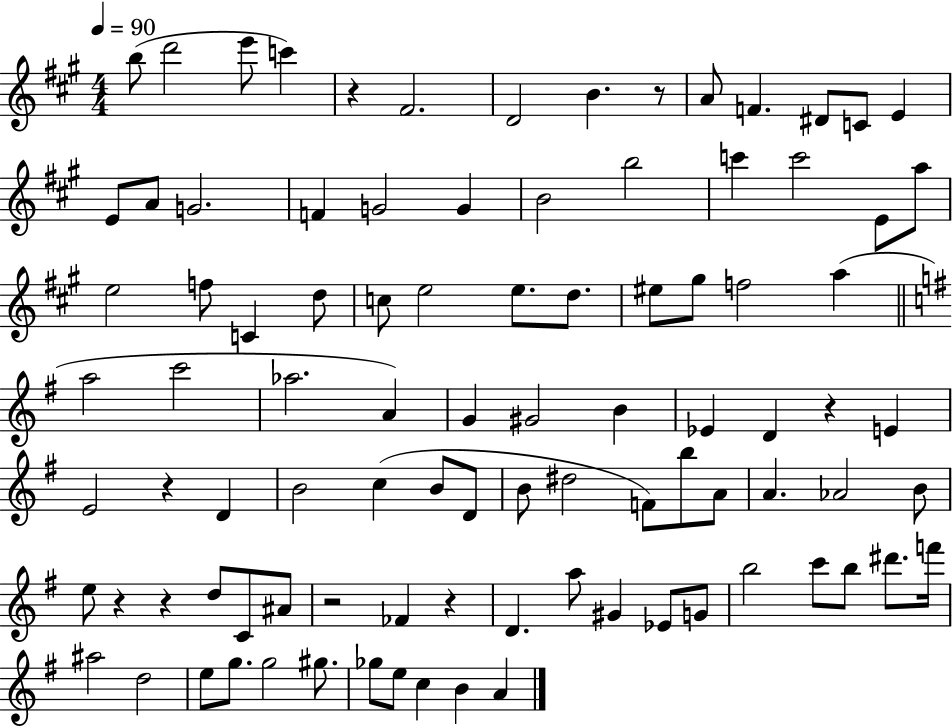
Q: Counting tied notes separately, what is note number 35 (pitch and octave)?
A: F5